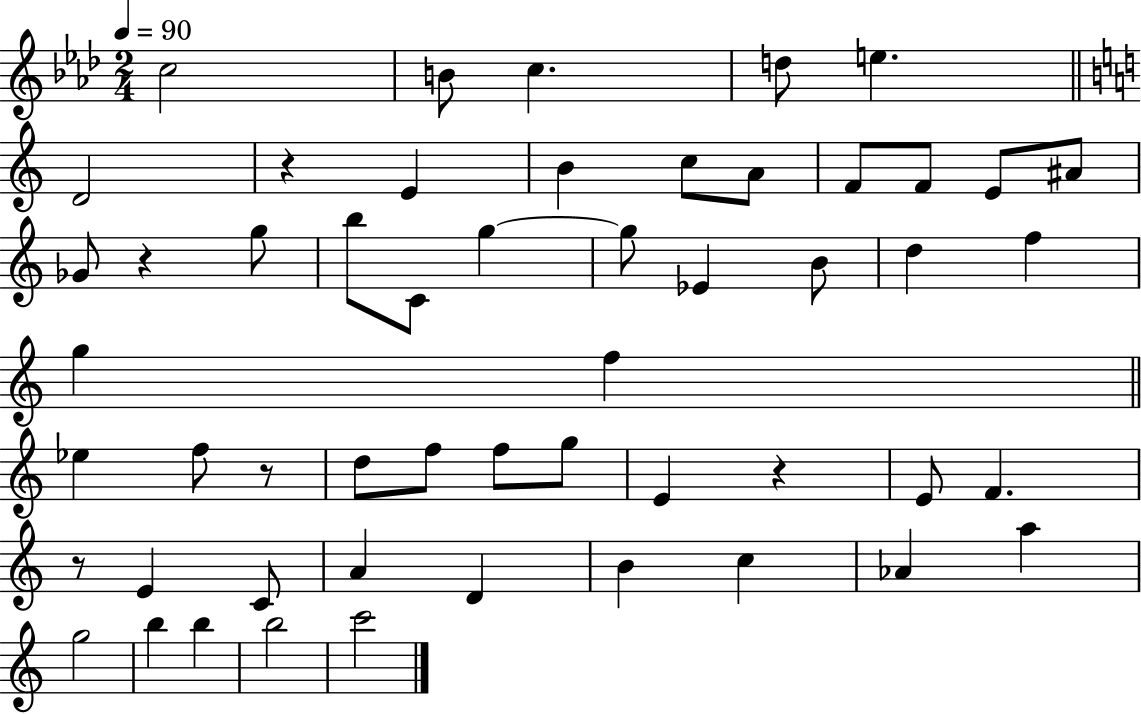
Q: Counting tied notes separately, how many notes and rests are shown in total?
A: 53